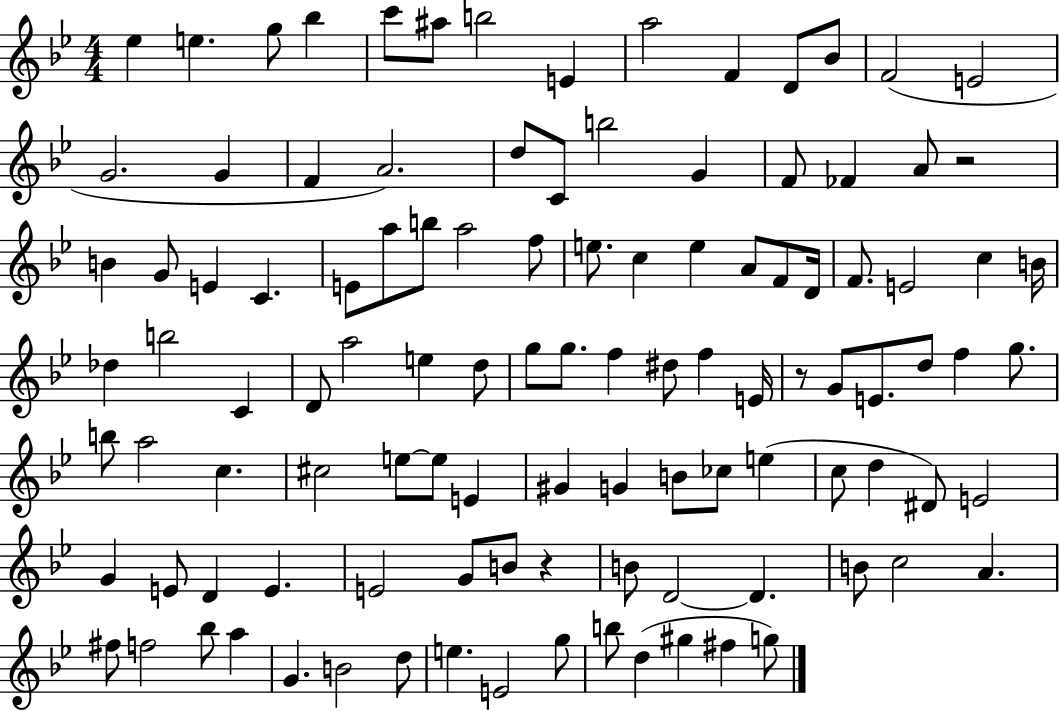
X:1
T:
M:4/4
L:1/8
K:Bb
e2 =e3 g b2 | c' ^a =b4 =E2 | a4 F2 D B | (F4 =E4 |
G6 G2 | F2 A6) | d C =b4 G2 | F _F2 A z4 |
=B2 G =E2 C3 | =E a =b a4 f | =e3/2 c2 =e2 A F D/2 | F3/2 =E4 c2 =B/2 |
_d2 =b4 C2 | D a4 =e2 d | g g3/2 f2 ^d f2 =E/2 | z G =E3/2 d f2 g3/2 |
=b a4 c3 | ^c4 =e- =e =E2 | ^G2 =G2 =B _c (=e2 | c d2 ^D) =E4 |
G2 =E D2 =E3 | =E4 G =B z2 | =B D4- D3 | =B c4 A3 |
^f =f4 b a2 | G3 =B4 d | =e3 =E4 g | =b (d2 ^g2 ^f2 =g) |]